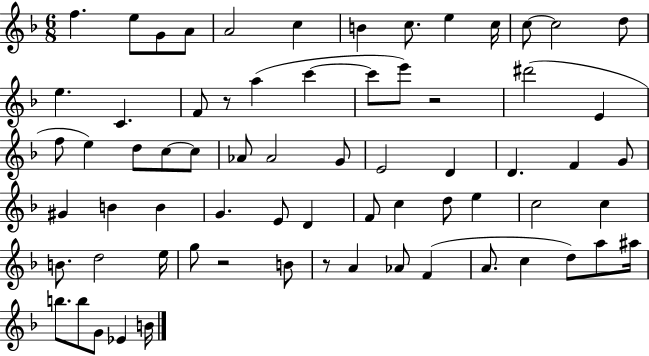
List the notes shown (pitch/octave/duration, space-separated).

F5/q. E5/e G4/e A4/e A4/h C5/q B4/q C5/e. E5/q C5/s C5/e C5/h D5/e E5/q. C4/q. F4/e R/e A5/q C6/q C6/e E6/e R/h D#6/h E4/q F5/e E5/q D5/e C5/e C5/e Ab4/e Ab4/h G4/e E4/h D4/q D4/q. F4/q G4/e G#4/q B4/q B4/q G4/q. E4/e D4/q F4/e C5/q D5/e E5/q C5/h C5/q B4/e. D5/h E5/s G5/e R/h B4/e R/e A4/q Ab4/e F4/q A4/e. C5/q D5/e A5/e A#5/s B5/e. B5/e G4/e Eb4/q B4/s